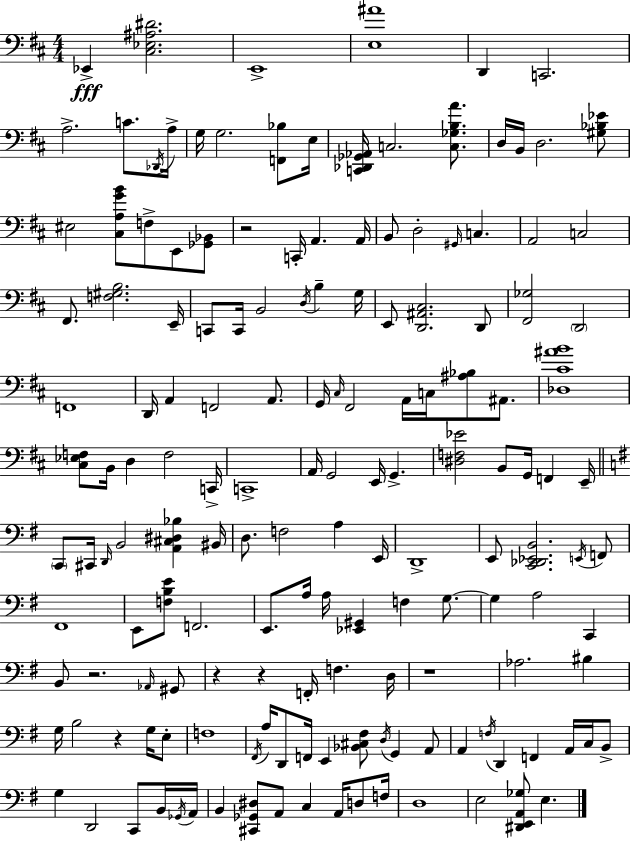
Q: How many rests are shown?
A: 6